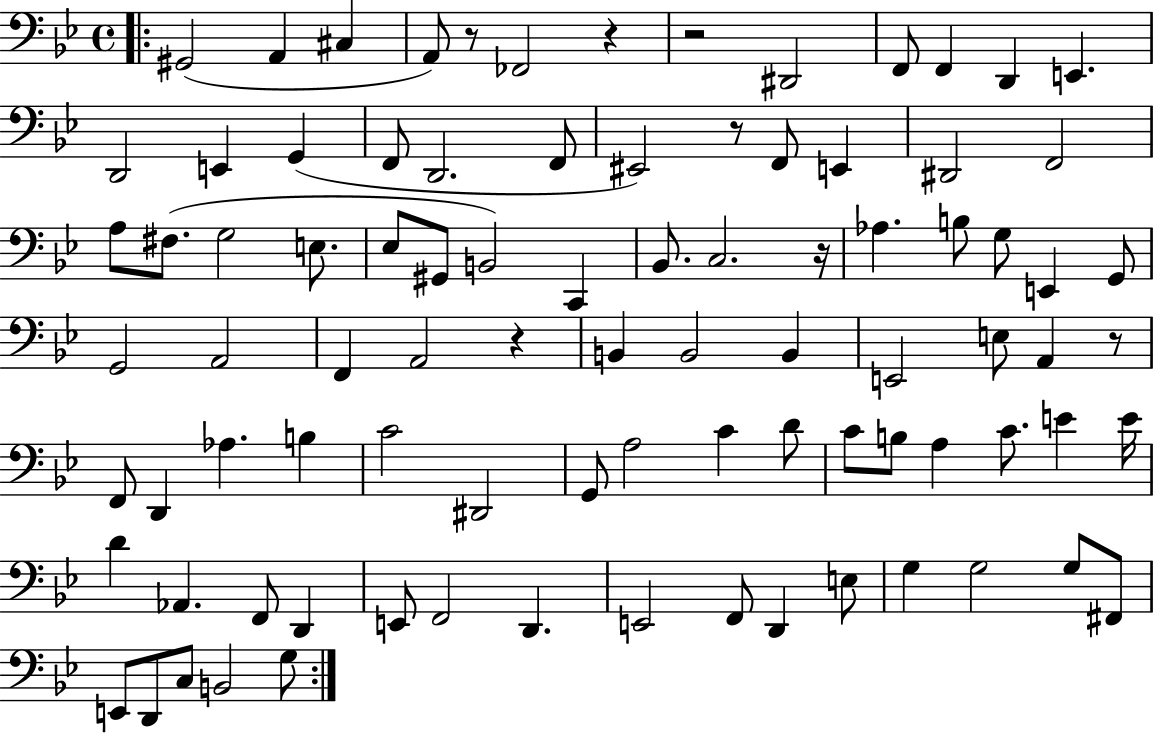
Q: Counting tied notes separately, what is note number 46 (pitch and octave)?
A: A2